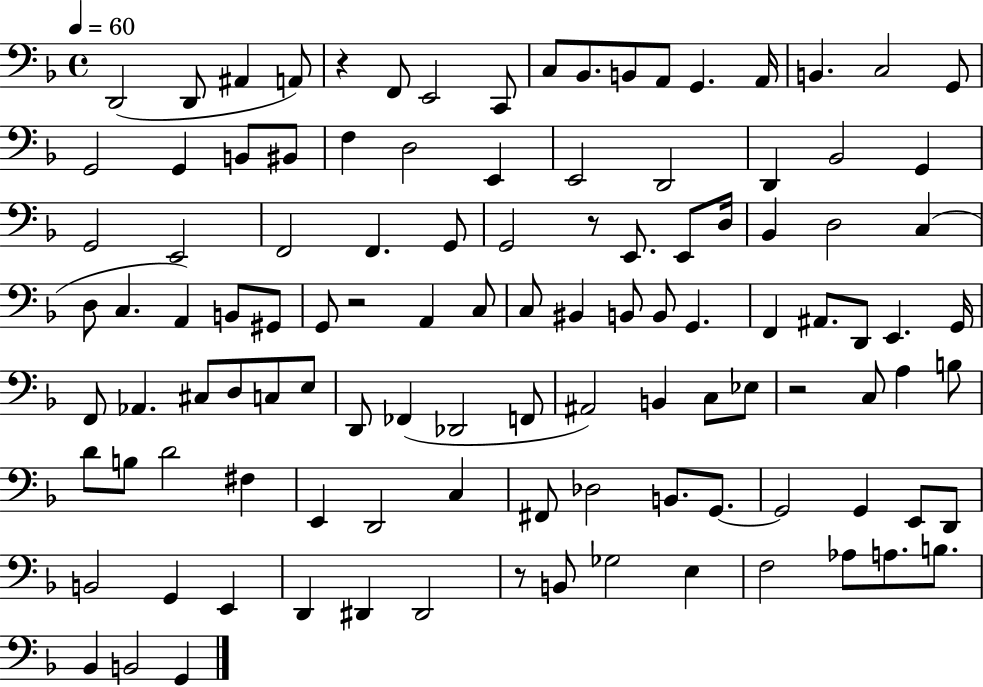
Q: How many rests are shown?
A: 5